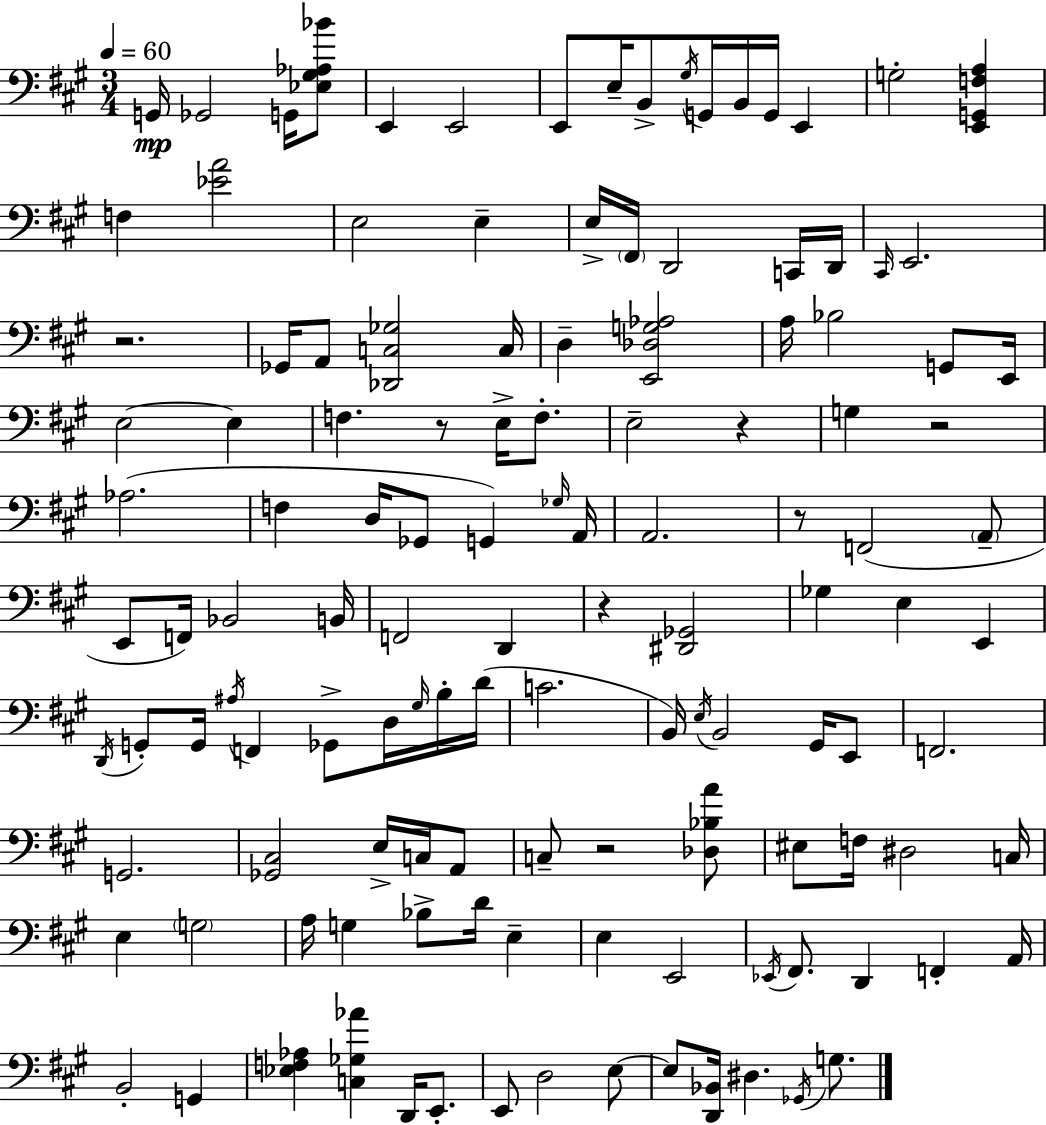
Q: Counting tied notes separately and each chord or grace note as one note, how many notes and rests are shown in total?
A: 127